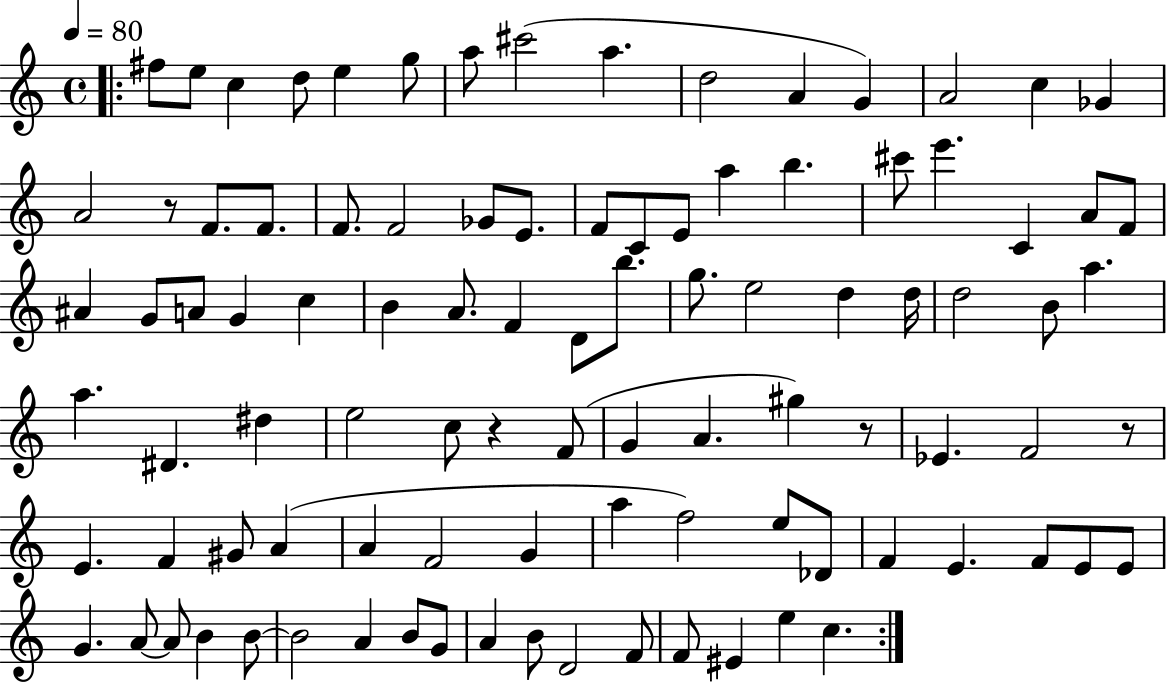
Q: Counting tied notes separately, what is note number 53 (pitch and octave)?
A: E5